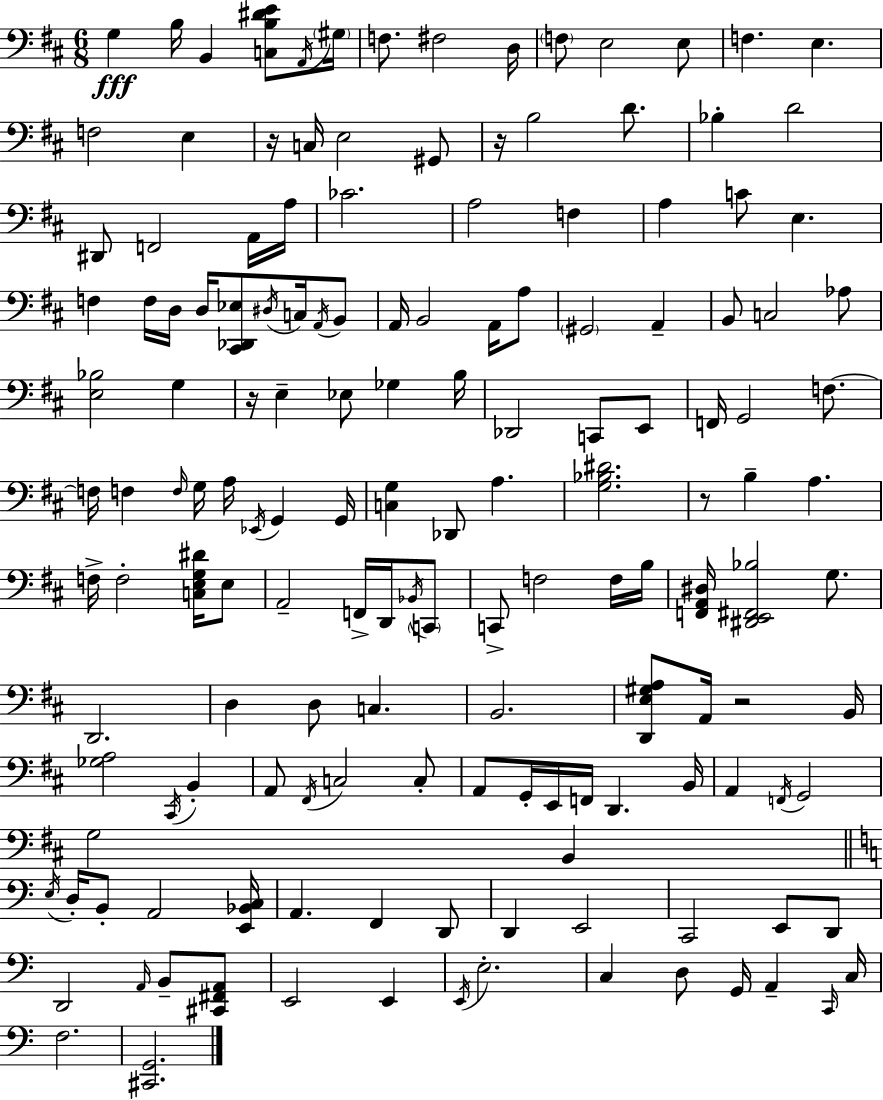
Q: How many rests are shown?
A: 5